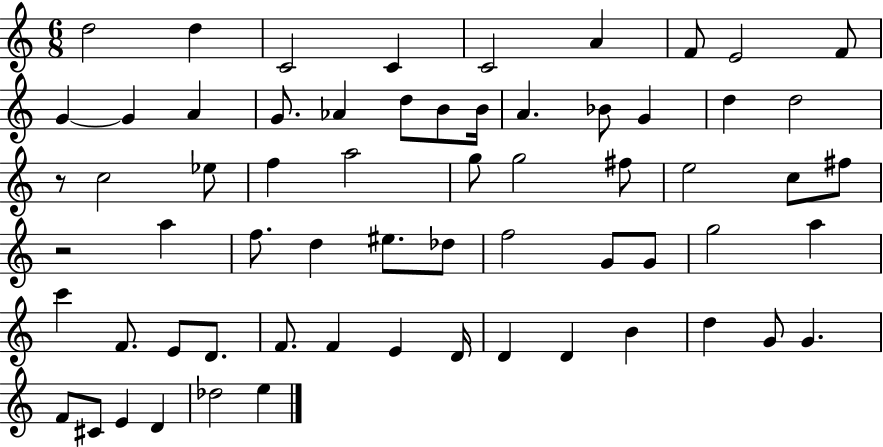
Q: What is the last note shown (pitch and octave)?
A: E5